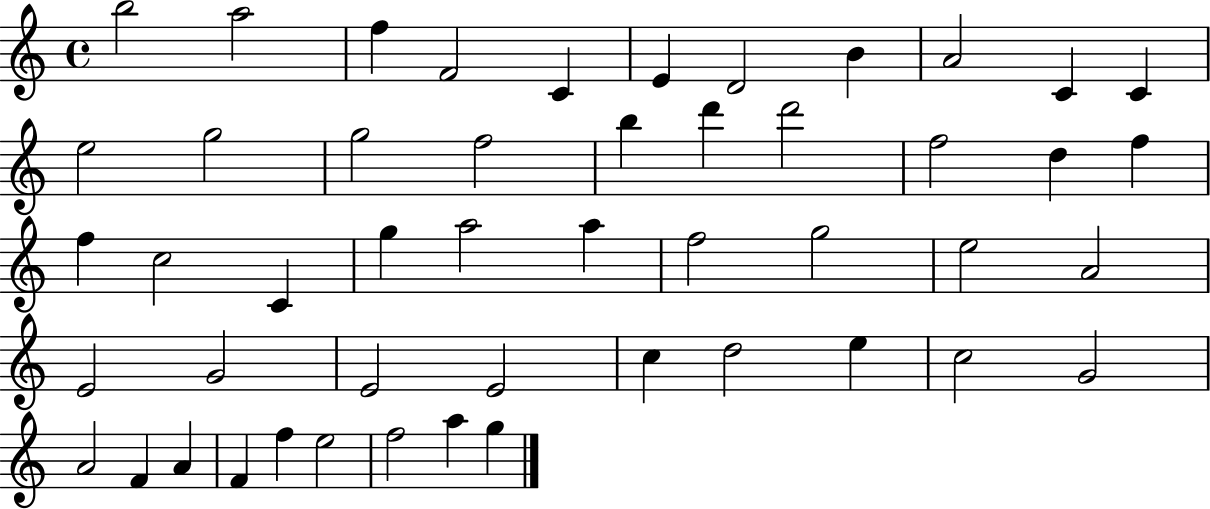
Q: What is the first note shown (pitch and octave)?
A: B5